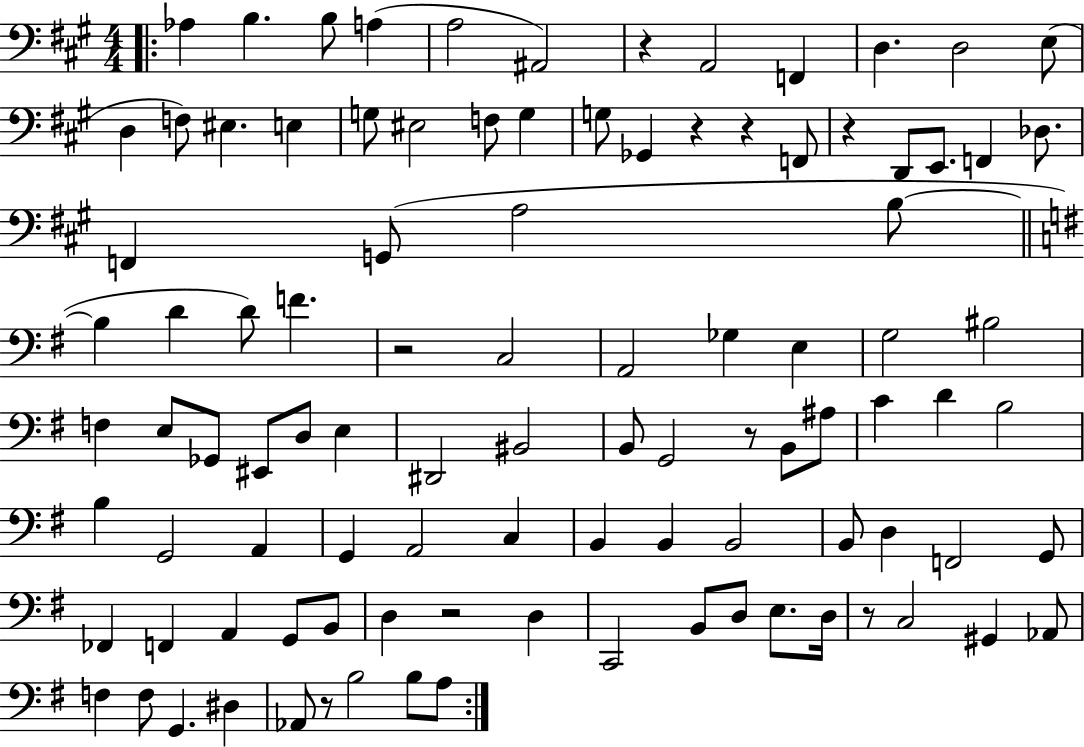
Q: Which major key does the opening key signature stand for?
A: A major